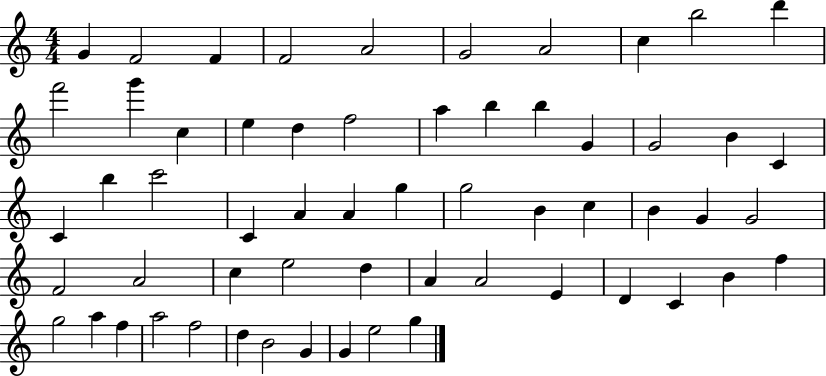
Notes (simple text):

G4/q F4/h F4/q F4/h A4/h G4/h A4/h C5/q B5/h D6/q F6/h G6/q C5/q E5/q D5/q F5/h A5/q B5/q B5/q G4/q G4/h B4/q C4/q C4/q B5/q C6/h C4/q A4/q A4/q G5/q G5/h B4/q C5/q B4/q G4/q G4/h F4/h A4/h C5/q E5/h D5/q A4/q A4/h E4/q D4/q C4/q B4/q F5/q G5/h A5/q F5/q A5/h F5/h D5/q B4/h G4/q G4/q E5/h G5/q